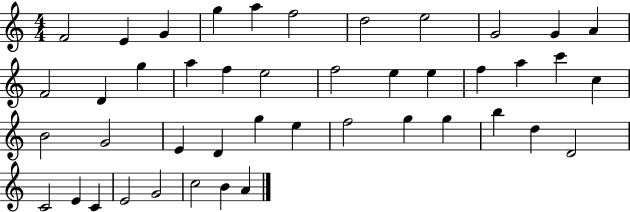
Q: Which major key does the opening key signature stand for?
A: C major